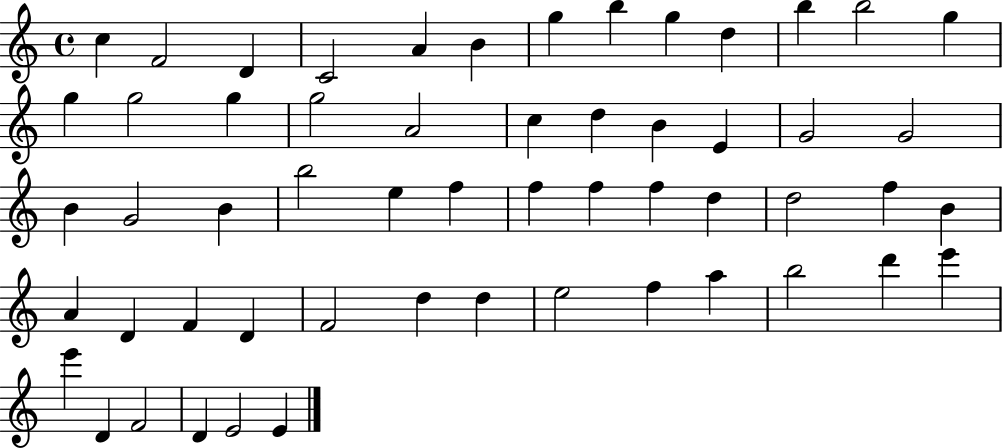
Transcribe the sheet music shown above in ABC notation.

X:1
T:
M:C
L:1/8
K:C
c2 F4 D2 | C4 A2 B2 | g2 b2 g2 d2 | b2 b4 g2 |
g2 g4 g2 | g4 A4 | c2 d2 B2 E2 | G4 G4 |
B2 G4 B2 | b4 e2 f2 | f2 f2 f2 d2 | d4 f2 B2 |
A2 D2 F2 D2 | F4 d2 d2 | e4 f2 a2 | b4 d'2 e'2 |
e'2 D2 F4 | D2 E4 E2 |]